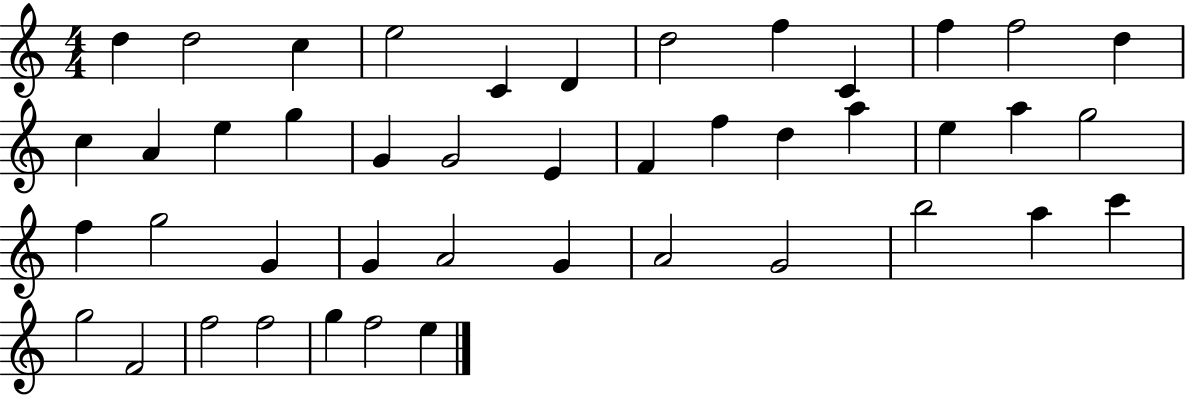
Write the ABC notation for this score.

X:1
T:
M:4/4
L:1/8
K:C
d2 d4 c2 | e4 C2 D2 | d4 f2 C2 | f2 f4 d2 |
c2 A2 e2 g2 | G2 G4 E2 | F2 f2 d2 a2 | e2 a2 g4 |
f2 g4 G2 | G2 A4 G2 | A4 G4 | b4 a2 c'2 |
g4 F4 | f4 f4 | g2 f4 e2 |]